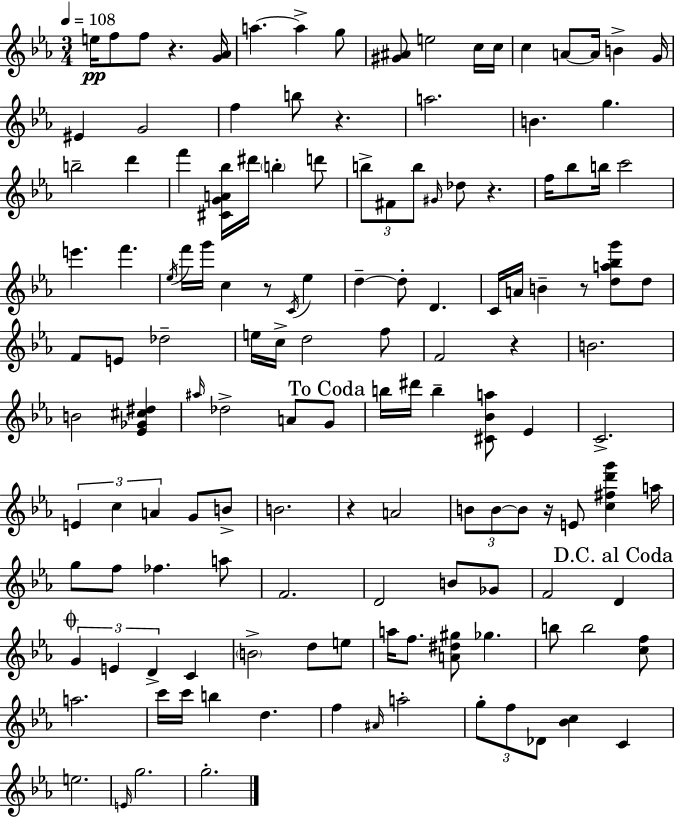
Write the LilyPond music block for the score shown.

{
  \clef treble
  \numericTimeSignature
  \time 3/4
  \key c \minor
  \tempo 4 = 108
  e''16\pp f''8 f''8 r4. <g' aes'>16 | a''4.~ a''4-> g''8 | <gis' ais'>8 e''2 c''16 c''16 | c''4 a'8~ a'16 b'4-> g'16 | \break eis'4 g'2 | f''4 b''8 r4. | a''2. | b'4. g''4. | \break b''2-- d'''4 | f'''4 <cis' g' a' bes''>16 dis'''16 \parenthesize b''4-. d'''8 | \tuplet 3/2 { b''8-> fis'8 b''8 } \grace { gis'16 } des''8 r4. | f''16 bes''8 b''16 c'''2 | \break e'''4. f'''4. | \acciaccatura { ees''16 } f'''16 g'''16 c''4 r8 \acciaccatura { c'16 } ees''4 | d''4--~ d''8-. d'4. | c'16 a'16 b'4-- r8 <d'' a'' bes'' g'''>8 d''8 | \break f'8 e'8 des''2-- | e''16 c''16-> d''2 f''8 | f'2 r4 | b'2. | \break b'2 <ees' ges' cis'' dis''>4 | \grace { ais''16 } des''2-> a'8 g'8 | \once \override Score.RehearsalMark.break-visibility = #begin-of-line-invisible \once \override Score.RehearsalMark.self-alignment-X = #RIGHT \mark "To Coda" b''16 dis'''16 b''4-- <cis' bes' a''>8 ees'4 | c'2.-> | \break \tuplet 3/2 { e'4 c''4 a'4 } g'8 b'8-> | b'2. | r4 a'2 | \tuplet 3/2 { b'8 b'8~ b'8 } r16 e'8 <c'' fis'' d''' g'''>4 a''16 | \break g''8 f''8 fes''4. a''8 | f'2. | d'2 b'8 ges'8 | f'2 d'4 | \break \once \override Score.RehearsalMark.break-visibility = #begin-of-line-invisible \once \override Score.RehearsalMark.self-alignment-X = #RIGHT \mark "D.C. al Coda" <>^\markup { \musicglyph "scripts.coda" } \tuplet 3/2 { g'4 e'4 d'4-> } c'4 | \parenthesize b'2-> d''8 e''8 | a''16 f''8. <a' dis'' gis''>8 ges''4. | b''8 b''2 <c'' f''>8 | \break a''2. | c'''16 c'''16 b''4 d''4. | f''4 \grace { ais'16 } a''2-. | \tuplet 3/2 { g''8-. f''8 des'8 } <bes' c''>4 c'4 | \break e''2. | \grace { e'16 } g''2. | g''2.-. | \bar "|."
}